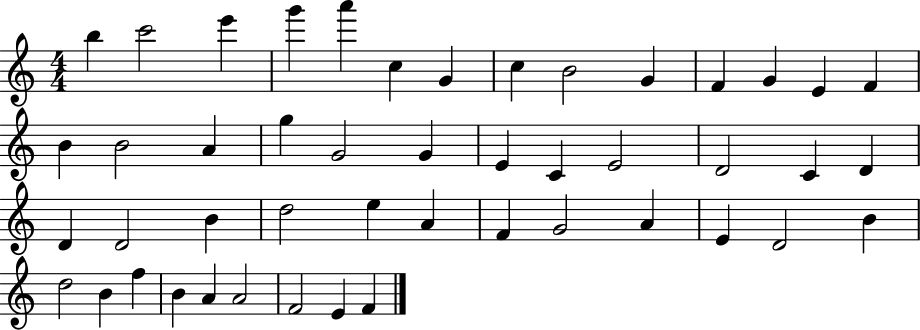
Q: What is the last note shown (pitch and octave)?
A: F4